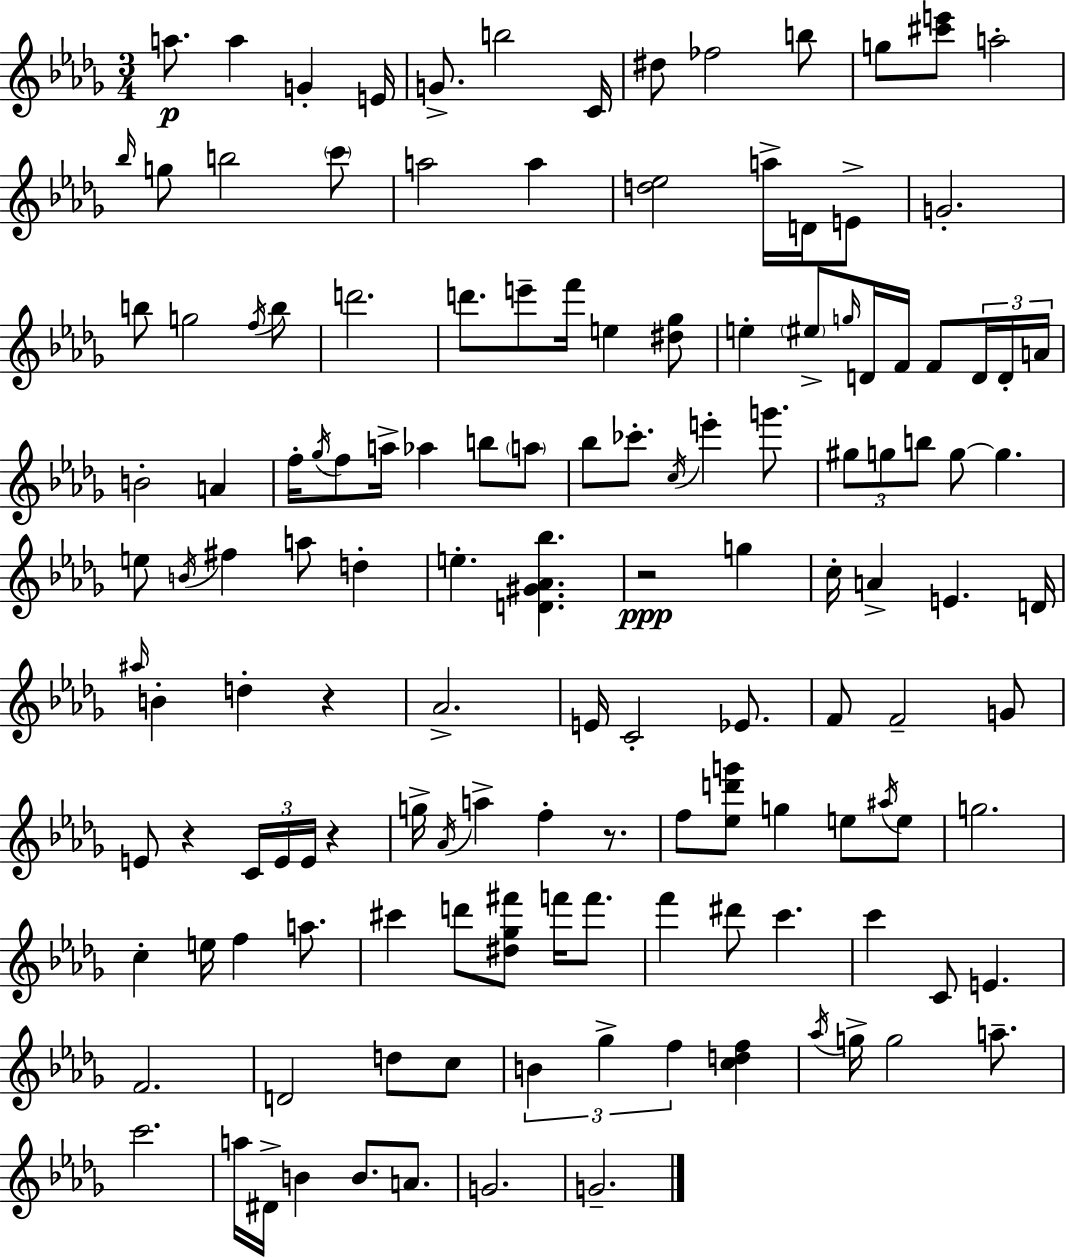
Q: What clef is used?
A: treble